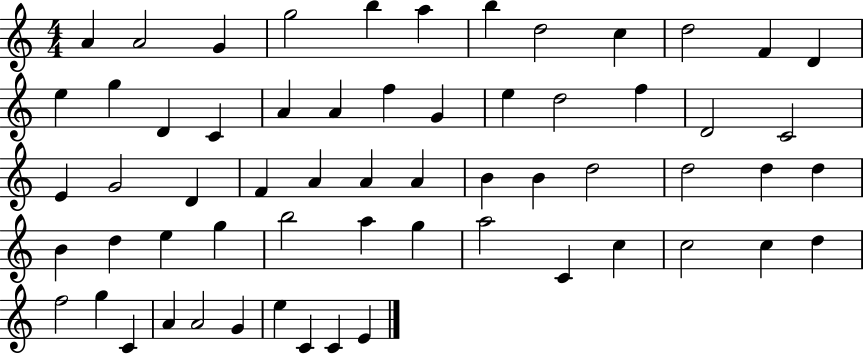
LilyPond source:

{
  \clef treble
  \numericTimeSignature
  \time 4/4
  \key c \major
  a'4 a'2 g'4 | g''2 b''4 a''4 | b''4 d''2 c''4 | d''2 f'4 d'4 | \break e''4 g''4 d'4 c'4 | a'4 a'4 f''4 g'4 | e''4 d''2 f''4 | d'2 c'2 | \break e'4 g'2 d'4 | f'4 a'4 a'4 a'4 | b'4 b'4 d''2 | d''2 d''4 d''4 | \break b'4 d''4 e''4 g''4 | b''2 a''4 g''4 | a''2 c'4 c''4 | c''2 c''4 d''4 | \break f''2 g''4 c'4 | a'4 a'2 g'4 | e''4 c'4 c'4 e'4 | \bar "|."
}